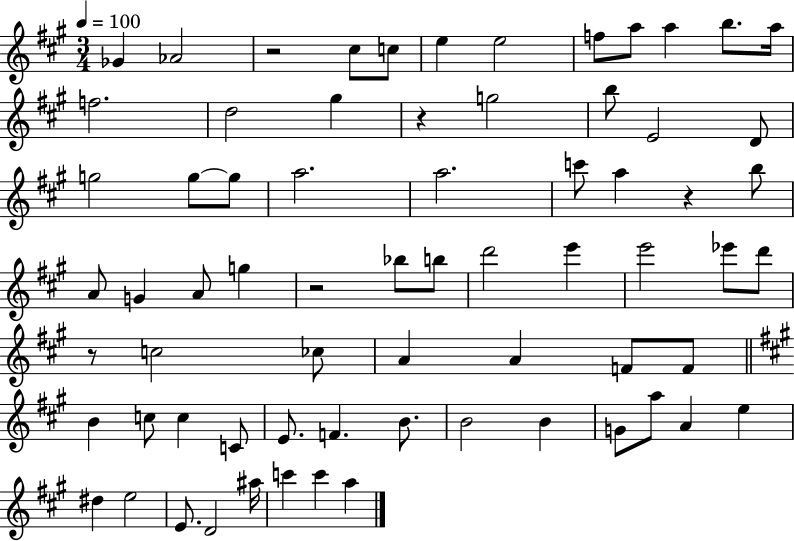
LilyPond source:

{
  \clef treble
  \numericTimeSignature
  \time 3/4
  \key a \major
  \tempo 4 = 100
  ges'4 aes'2 | r2 cis''8 c''8 | e''4 e''2 | f''8 a''8 a''4 b''8. a''16 | \break f''2. | d''2 gis''4 | r4 g''2 | b''8 e'2 d'8 | \break g''2 g''8~ g''8 | a''2. | a''2. | c'''8 a''4 r4 b''8 | \break a'8 g'4 a'8 g''4 | r2 bes''8 b''8 | d'''2 e'''4 | e'''2 ees'''8 d'''8 | \break r8 c''2 ces''8 | a'4 a'4 f'8 f'8 | \bar "||" \break \key a \major b'4 c''8 c''4 c'8 | e'8. f'4. b'8. | b'2 b'4 | g'8 a''8 a'4 e''4 | \break dis''4 e''2 | e'8. d'2 ais''16 | c'''4 c'''4 a''4 | \bar "|."
}